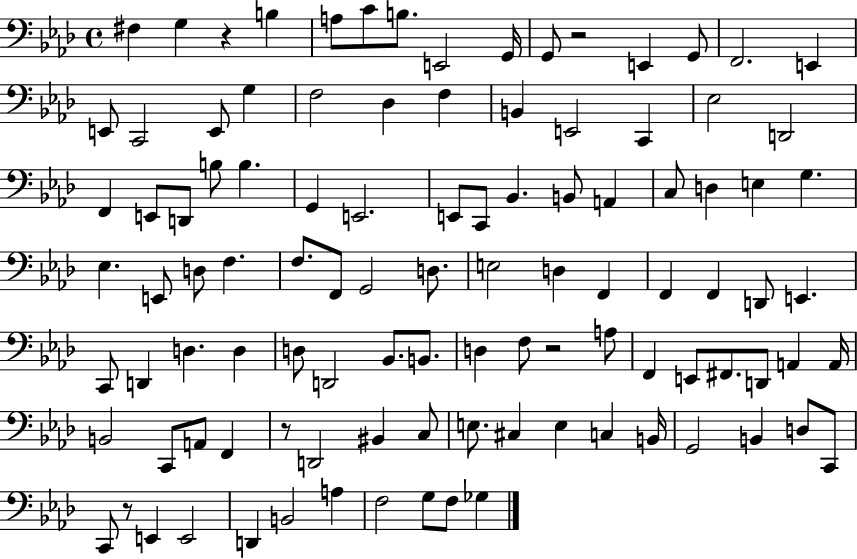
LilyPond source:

{
  \clef bass
  \time 4/4
  \defaultTimeSignature
  \key aes \major
  fis4 g4 r4 b4 | a8 c'8 b8. e,2 g,16 | g,8 r2 e,4 g,8 | f,2. e,4 | \break e,8 c,2 e,8 g4 | f2 des4 f4 | b,4 e,2 c,4 | ees2 d,2 | \break f,4 e,8 d,8 b8 b4. | g,4 e,2. | e,8 c,8 bes,4. b,8 a,4 | c8 d4 e4 g4. | \break ees4. e,8 d8 f4. | f8. f,8 g,2 d8. | e2 d4 f,4 | f,4 f,4 d,8 e,4. | \break c,8 d,4 d4. d4 | d8 d,2 bes,8. b,8. | d4 f8 r2 a8 | f,4 e,8 fis,8. d,8 a,4 a,16 | \break b,2 c,8 a,8 f,4 | r8 d,2 bis,4 c8 | e8. cis4 e4 c4 b,16 | g,2 b,4 d8 c,8 | \break c,8 r8 e,4 e,2 | d,4 b,2 a4 | f2 g8 f8 ges4 | \bar "|."
}